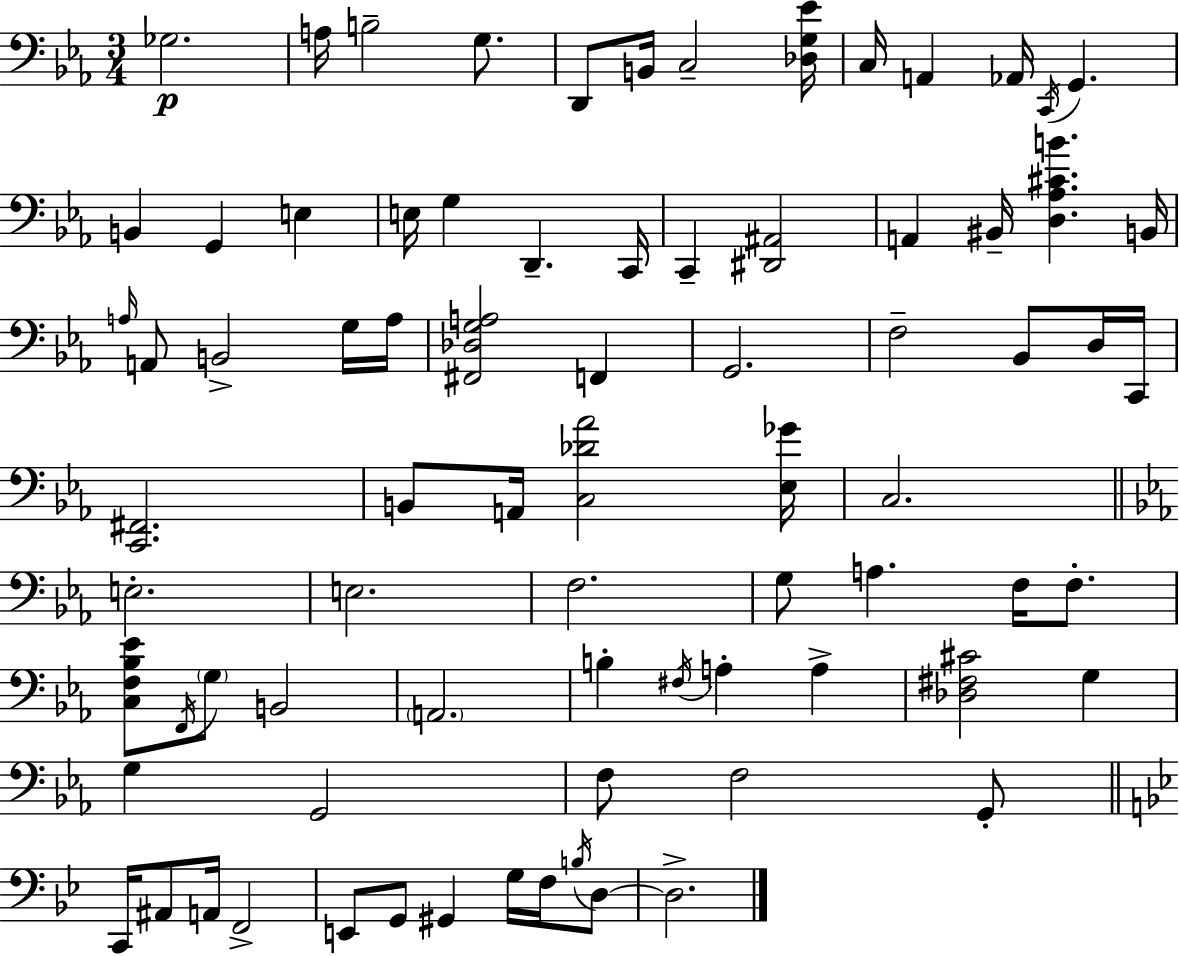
{
  \clef bass
  \numericTimeSignature
  \time 3/4
  \key ees \major
  ges2.\p | a16 b2-- g8. | d,8 b,16 c2-- <des g ees'>16 | c16 a,4 aes,16 \acciaccatura { c,16 } g,4. | \break b,4 g,4 e4 | e16 g4 d,4.-- c,16 | c,4-- <dis, ais,>2 | a,4 bis,16-- <d aes cis' b'>4. b,16 | \break \grace { a16 } a,8 b,2-> g16 a16 | <fis, des g a>2 f,4 | g,2. | f2-- bes,8 d16 c,16 | \break <c, fis,>2. | b,8 a,16 <c des' aes'>2 <ees ges'>16 | c2. | \bar "||" \break \key c \minor e2.-. | e2. | f2. | g8 a4. f16 f8.-. | \break <c f bes ees'>8 \acciaccatura { f,16 } \parenthesize g8 b,2 | \parenthesize a,2. | b4-. \acciaccatura { fis16 } a4-. a4-> | <des fis cis'>2 g4 | \break g4 g,2 | f8 f2 g,8-. | \bar "||" \break \key g \minor c,16 ais,8 a,16 f,2-> | e,8 g,8 gis,4 g16 f16 \acciaccatura { b16 } d8~ | d2.-> | \bar "|."
}